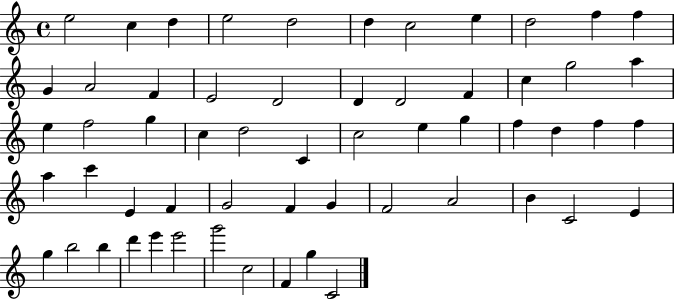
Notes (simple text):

E5/h C5/q D5/q E5/h D5/h D5/q C5/h E5/q D5/h F5/q F5/q G4/q A4/h F4/q E4/h D4/h D4/q D4/h F4/q C5/q G5/h A5/q E5/q F5/h G5/q C5/q D5/h C4/q C5/h E5/q G5/q F5/q D5/q F5/q F5/q A5/q C6/q E4/q F4/q G4/h F4/q G4/q F4/h A4/h B4/q C4/h E4/q G5/q B5/h B5/q D6/q E6/q E6/h G6/h C5/h F4/q G5/q C4/h